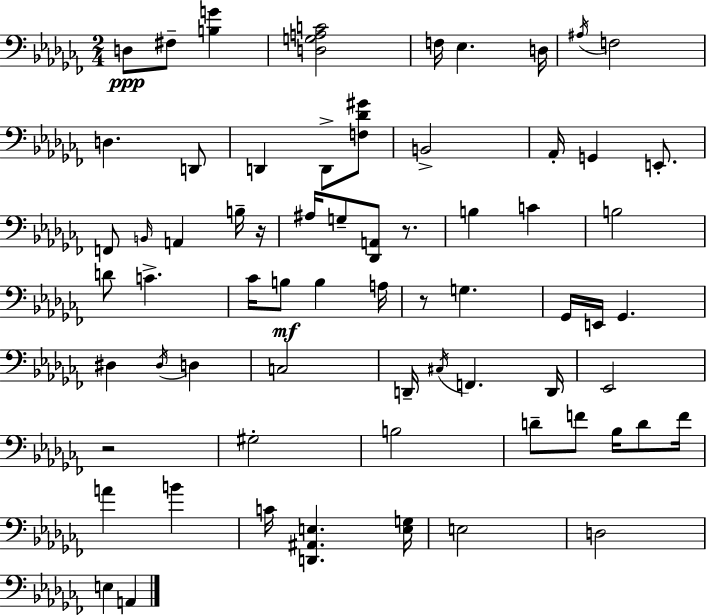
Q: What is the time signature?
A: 2/4